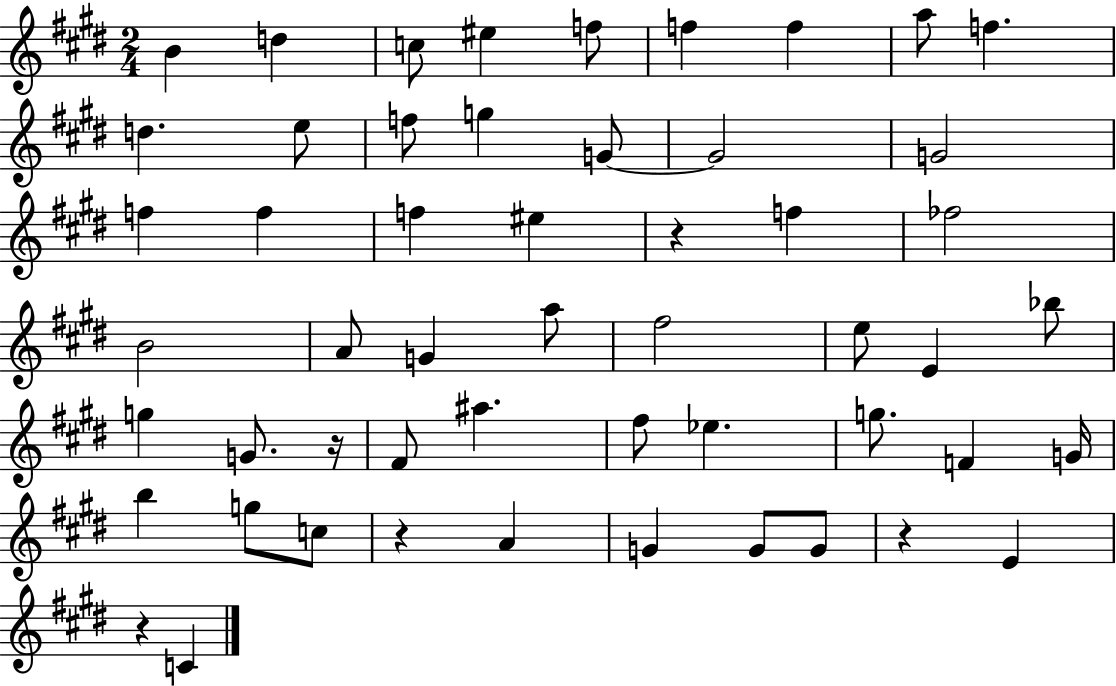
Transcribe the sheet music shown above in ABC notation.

X:1
T:
M:2/4
L:1/8
K:E
B2 =d2 | =c ^e2 =f | =f2 =f2 | a =f3 |
=d3 e | =f =g2 =G- | =G4 | =G4 |
=f2 =f2 | =f2 ^e2 | z2 =f2 | _f4 |
B4 | A =G2 a | f4 | e E2 _b |
=g2 =G3/2 z/2 | F ^a3 | f _e3 | =g3/2 =F2 =G/2 |
b2 =g =c | z2 A2 | =G2 =G =G | z2 E2 |
z2 =C2 |]